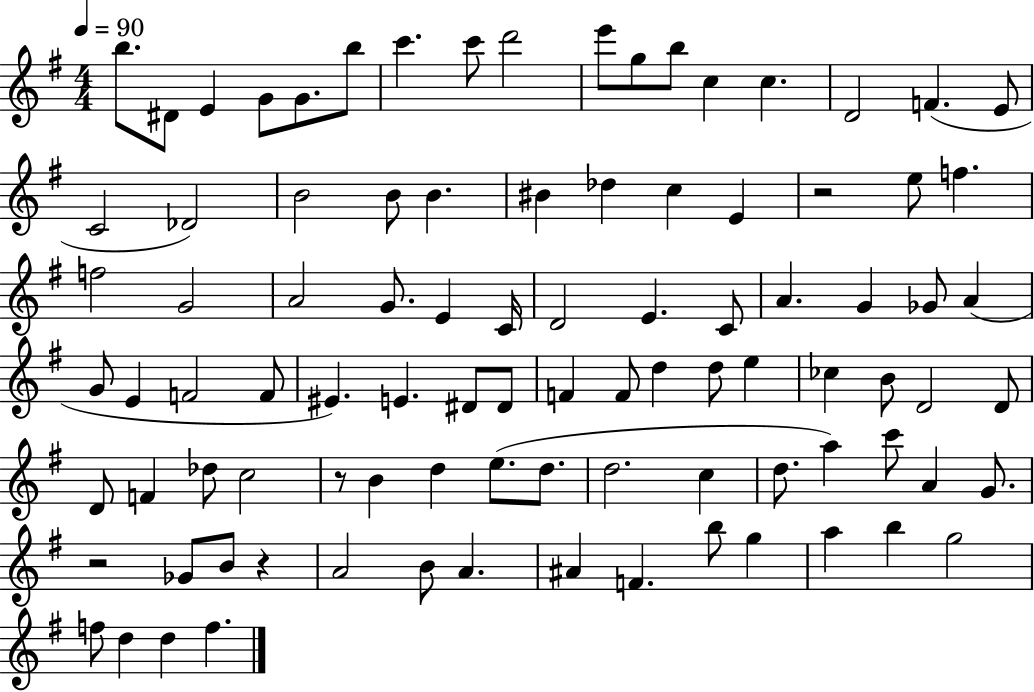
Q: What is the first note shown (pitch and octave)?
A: B5